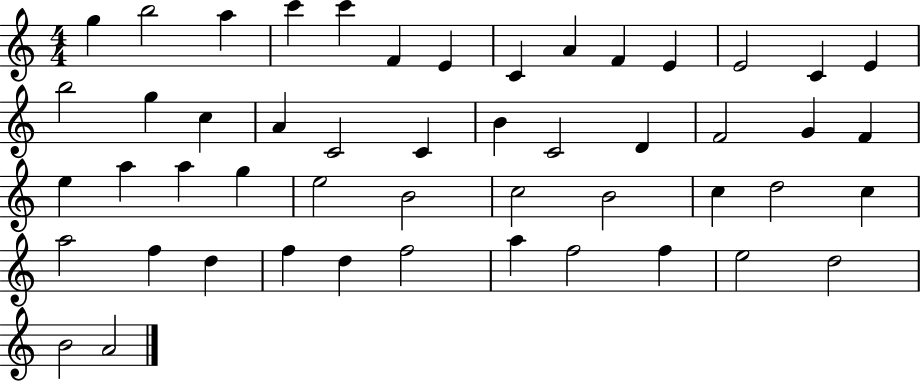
G5/q B5/h A5/q C6/q C6/q F4/q E4/q C4/q A4/q F4/q E4/q E4/h C4/q E4/q B5/h G5/q C5/q A4/q C4/h C4/q B4/q C4/h D4/q F4/h G4/q F4/q E5/q A5/q A5/q G5/q E5/h B4/h C5/h B4/h C5/q D5/h C5/q A5/h F5/q D5/q F5/q D5/q F5/h A5/q F5/h F5/q E5/h D5/h B4/h A4/h